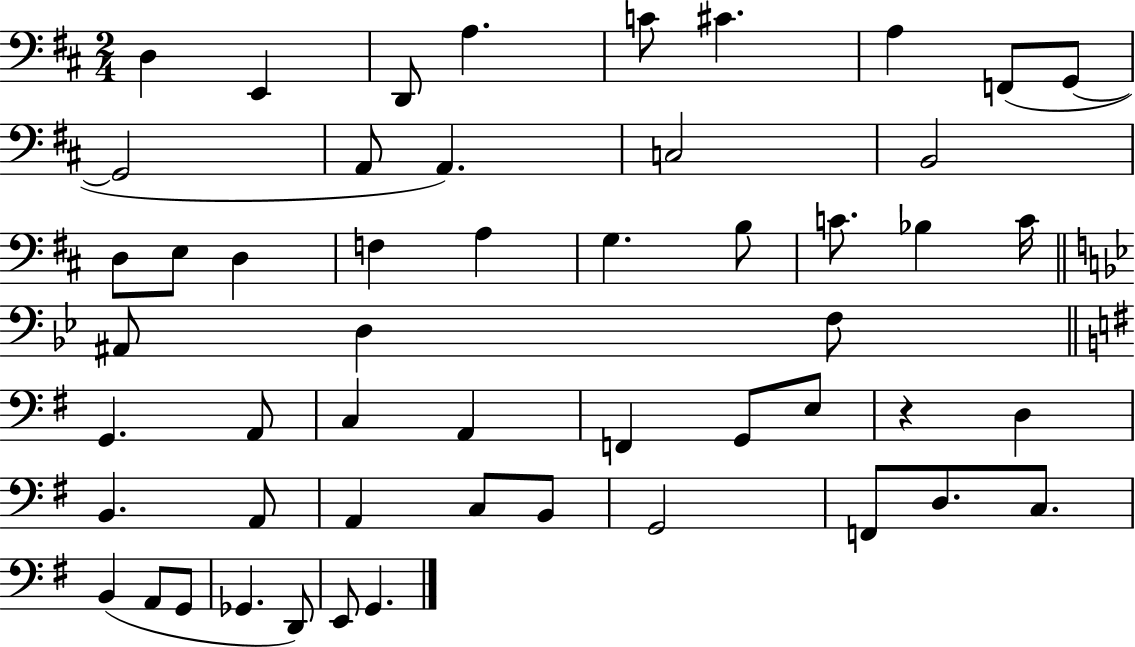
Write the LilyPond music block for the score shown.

{
  \clef bass
  \numericTimeSignature
  \time 2/4
  \key d \major
  d4 e,4 | d,8 a4. | c'8 cis'4. | a4 f,8( g,8~ | \break g,2 | a,8 a,4.) | c2 | b,2 | \break d8 e8 d4 | f4 a4 | g4. b8 | c'8. bes4 c'16 | \break \bar "||" \break \key g \minor ais,8 d4 f8 | \bar "||" \break \key e \minor g,4. a,8 | c4 a,4 | f,4 g,8 e8 | r4 d4 | \break b,4. a,8 | a,4 c8 b,8 | g,2 | f,8 d8. c8. | \break b,4( a,8 g,8 | ges,4. d,8) | e,8 g,4. | \bar "|."
}